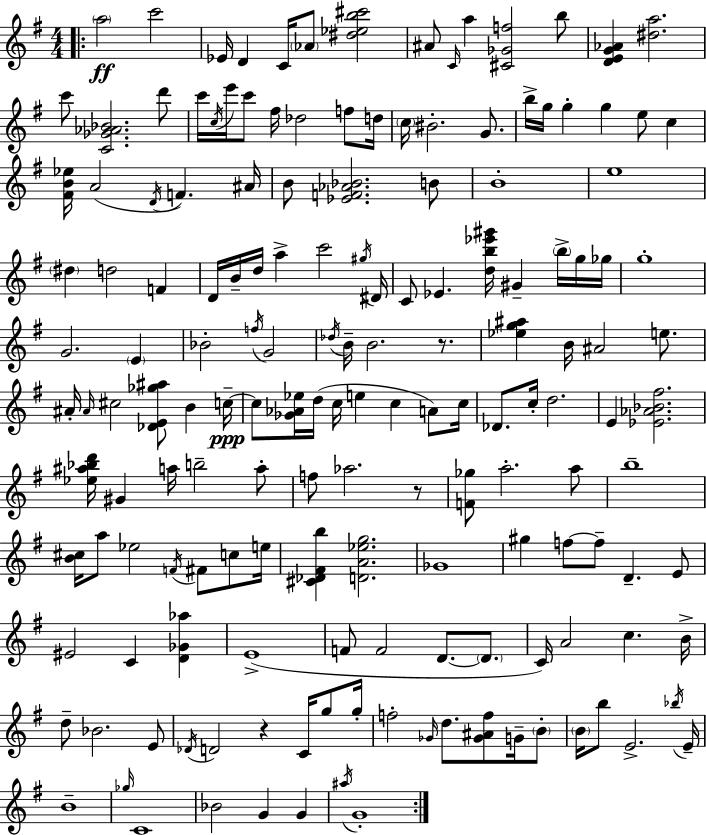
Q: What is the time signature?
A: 4/4